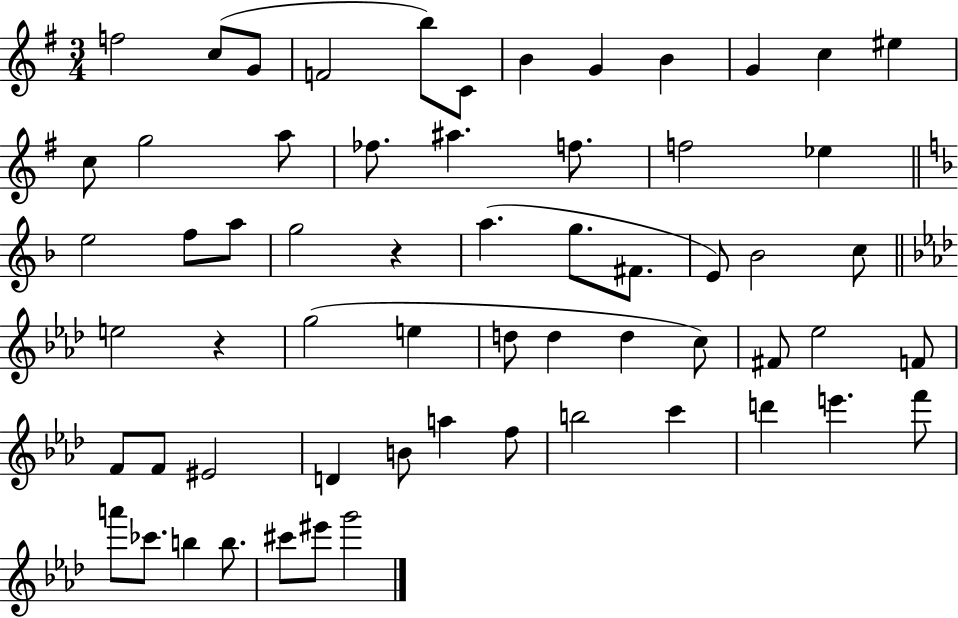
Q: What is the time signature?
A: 3/4